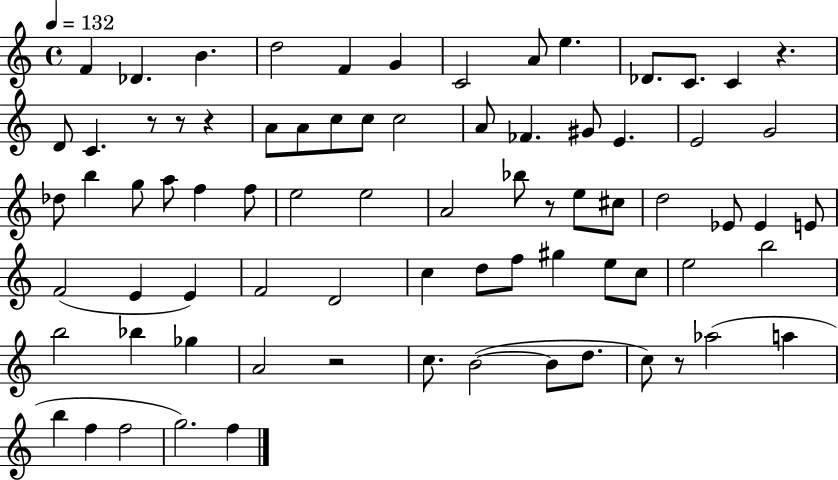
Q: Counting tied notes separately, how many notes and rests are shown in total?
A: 77